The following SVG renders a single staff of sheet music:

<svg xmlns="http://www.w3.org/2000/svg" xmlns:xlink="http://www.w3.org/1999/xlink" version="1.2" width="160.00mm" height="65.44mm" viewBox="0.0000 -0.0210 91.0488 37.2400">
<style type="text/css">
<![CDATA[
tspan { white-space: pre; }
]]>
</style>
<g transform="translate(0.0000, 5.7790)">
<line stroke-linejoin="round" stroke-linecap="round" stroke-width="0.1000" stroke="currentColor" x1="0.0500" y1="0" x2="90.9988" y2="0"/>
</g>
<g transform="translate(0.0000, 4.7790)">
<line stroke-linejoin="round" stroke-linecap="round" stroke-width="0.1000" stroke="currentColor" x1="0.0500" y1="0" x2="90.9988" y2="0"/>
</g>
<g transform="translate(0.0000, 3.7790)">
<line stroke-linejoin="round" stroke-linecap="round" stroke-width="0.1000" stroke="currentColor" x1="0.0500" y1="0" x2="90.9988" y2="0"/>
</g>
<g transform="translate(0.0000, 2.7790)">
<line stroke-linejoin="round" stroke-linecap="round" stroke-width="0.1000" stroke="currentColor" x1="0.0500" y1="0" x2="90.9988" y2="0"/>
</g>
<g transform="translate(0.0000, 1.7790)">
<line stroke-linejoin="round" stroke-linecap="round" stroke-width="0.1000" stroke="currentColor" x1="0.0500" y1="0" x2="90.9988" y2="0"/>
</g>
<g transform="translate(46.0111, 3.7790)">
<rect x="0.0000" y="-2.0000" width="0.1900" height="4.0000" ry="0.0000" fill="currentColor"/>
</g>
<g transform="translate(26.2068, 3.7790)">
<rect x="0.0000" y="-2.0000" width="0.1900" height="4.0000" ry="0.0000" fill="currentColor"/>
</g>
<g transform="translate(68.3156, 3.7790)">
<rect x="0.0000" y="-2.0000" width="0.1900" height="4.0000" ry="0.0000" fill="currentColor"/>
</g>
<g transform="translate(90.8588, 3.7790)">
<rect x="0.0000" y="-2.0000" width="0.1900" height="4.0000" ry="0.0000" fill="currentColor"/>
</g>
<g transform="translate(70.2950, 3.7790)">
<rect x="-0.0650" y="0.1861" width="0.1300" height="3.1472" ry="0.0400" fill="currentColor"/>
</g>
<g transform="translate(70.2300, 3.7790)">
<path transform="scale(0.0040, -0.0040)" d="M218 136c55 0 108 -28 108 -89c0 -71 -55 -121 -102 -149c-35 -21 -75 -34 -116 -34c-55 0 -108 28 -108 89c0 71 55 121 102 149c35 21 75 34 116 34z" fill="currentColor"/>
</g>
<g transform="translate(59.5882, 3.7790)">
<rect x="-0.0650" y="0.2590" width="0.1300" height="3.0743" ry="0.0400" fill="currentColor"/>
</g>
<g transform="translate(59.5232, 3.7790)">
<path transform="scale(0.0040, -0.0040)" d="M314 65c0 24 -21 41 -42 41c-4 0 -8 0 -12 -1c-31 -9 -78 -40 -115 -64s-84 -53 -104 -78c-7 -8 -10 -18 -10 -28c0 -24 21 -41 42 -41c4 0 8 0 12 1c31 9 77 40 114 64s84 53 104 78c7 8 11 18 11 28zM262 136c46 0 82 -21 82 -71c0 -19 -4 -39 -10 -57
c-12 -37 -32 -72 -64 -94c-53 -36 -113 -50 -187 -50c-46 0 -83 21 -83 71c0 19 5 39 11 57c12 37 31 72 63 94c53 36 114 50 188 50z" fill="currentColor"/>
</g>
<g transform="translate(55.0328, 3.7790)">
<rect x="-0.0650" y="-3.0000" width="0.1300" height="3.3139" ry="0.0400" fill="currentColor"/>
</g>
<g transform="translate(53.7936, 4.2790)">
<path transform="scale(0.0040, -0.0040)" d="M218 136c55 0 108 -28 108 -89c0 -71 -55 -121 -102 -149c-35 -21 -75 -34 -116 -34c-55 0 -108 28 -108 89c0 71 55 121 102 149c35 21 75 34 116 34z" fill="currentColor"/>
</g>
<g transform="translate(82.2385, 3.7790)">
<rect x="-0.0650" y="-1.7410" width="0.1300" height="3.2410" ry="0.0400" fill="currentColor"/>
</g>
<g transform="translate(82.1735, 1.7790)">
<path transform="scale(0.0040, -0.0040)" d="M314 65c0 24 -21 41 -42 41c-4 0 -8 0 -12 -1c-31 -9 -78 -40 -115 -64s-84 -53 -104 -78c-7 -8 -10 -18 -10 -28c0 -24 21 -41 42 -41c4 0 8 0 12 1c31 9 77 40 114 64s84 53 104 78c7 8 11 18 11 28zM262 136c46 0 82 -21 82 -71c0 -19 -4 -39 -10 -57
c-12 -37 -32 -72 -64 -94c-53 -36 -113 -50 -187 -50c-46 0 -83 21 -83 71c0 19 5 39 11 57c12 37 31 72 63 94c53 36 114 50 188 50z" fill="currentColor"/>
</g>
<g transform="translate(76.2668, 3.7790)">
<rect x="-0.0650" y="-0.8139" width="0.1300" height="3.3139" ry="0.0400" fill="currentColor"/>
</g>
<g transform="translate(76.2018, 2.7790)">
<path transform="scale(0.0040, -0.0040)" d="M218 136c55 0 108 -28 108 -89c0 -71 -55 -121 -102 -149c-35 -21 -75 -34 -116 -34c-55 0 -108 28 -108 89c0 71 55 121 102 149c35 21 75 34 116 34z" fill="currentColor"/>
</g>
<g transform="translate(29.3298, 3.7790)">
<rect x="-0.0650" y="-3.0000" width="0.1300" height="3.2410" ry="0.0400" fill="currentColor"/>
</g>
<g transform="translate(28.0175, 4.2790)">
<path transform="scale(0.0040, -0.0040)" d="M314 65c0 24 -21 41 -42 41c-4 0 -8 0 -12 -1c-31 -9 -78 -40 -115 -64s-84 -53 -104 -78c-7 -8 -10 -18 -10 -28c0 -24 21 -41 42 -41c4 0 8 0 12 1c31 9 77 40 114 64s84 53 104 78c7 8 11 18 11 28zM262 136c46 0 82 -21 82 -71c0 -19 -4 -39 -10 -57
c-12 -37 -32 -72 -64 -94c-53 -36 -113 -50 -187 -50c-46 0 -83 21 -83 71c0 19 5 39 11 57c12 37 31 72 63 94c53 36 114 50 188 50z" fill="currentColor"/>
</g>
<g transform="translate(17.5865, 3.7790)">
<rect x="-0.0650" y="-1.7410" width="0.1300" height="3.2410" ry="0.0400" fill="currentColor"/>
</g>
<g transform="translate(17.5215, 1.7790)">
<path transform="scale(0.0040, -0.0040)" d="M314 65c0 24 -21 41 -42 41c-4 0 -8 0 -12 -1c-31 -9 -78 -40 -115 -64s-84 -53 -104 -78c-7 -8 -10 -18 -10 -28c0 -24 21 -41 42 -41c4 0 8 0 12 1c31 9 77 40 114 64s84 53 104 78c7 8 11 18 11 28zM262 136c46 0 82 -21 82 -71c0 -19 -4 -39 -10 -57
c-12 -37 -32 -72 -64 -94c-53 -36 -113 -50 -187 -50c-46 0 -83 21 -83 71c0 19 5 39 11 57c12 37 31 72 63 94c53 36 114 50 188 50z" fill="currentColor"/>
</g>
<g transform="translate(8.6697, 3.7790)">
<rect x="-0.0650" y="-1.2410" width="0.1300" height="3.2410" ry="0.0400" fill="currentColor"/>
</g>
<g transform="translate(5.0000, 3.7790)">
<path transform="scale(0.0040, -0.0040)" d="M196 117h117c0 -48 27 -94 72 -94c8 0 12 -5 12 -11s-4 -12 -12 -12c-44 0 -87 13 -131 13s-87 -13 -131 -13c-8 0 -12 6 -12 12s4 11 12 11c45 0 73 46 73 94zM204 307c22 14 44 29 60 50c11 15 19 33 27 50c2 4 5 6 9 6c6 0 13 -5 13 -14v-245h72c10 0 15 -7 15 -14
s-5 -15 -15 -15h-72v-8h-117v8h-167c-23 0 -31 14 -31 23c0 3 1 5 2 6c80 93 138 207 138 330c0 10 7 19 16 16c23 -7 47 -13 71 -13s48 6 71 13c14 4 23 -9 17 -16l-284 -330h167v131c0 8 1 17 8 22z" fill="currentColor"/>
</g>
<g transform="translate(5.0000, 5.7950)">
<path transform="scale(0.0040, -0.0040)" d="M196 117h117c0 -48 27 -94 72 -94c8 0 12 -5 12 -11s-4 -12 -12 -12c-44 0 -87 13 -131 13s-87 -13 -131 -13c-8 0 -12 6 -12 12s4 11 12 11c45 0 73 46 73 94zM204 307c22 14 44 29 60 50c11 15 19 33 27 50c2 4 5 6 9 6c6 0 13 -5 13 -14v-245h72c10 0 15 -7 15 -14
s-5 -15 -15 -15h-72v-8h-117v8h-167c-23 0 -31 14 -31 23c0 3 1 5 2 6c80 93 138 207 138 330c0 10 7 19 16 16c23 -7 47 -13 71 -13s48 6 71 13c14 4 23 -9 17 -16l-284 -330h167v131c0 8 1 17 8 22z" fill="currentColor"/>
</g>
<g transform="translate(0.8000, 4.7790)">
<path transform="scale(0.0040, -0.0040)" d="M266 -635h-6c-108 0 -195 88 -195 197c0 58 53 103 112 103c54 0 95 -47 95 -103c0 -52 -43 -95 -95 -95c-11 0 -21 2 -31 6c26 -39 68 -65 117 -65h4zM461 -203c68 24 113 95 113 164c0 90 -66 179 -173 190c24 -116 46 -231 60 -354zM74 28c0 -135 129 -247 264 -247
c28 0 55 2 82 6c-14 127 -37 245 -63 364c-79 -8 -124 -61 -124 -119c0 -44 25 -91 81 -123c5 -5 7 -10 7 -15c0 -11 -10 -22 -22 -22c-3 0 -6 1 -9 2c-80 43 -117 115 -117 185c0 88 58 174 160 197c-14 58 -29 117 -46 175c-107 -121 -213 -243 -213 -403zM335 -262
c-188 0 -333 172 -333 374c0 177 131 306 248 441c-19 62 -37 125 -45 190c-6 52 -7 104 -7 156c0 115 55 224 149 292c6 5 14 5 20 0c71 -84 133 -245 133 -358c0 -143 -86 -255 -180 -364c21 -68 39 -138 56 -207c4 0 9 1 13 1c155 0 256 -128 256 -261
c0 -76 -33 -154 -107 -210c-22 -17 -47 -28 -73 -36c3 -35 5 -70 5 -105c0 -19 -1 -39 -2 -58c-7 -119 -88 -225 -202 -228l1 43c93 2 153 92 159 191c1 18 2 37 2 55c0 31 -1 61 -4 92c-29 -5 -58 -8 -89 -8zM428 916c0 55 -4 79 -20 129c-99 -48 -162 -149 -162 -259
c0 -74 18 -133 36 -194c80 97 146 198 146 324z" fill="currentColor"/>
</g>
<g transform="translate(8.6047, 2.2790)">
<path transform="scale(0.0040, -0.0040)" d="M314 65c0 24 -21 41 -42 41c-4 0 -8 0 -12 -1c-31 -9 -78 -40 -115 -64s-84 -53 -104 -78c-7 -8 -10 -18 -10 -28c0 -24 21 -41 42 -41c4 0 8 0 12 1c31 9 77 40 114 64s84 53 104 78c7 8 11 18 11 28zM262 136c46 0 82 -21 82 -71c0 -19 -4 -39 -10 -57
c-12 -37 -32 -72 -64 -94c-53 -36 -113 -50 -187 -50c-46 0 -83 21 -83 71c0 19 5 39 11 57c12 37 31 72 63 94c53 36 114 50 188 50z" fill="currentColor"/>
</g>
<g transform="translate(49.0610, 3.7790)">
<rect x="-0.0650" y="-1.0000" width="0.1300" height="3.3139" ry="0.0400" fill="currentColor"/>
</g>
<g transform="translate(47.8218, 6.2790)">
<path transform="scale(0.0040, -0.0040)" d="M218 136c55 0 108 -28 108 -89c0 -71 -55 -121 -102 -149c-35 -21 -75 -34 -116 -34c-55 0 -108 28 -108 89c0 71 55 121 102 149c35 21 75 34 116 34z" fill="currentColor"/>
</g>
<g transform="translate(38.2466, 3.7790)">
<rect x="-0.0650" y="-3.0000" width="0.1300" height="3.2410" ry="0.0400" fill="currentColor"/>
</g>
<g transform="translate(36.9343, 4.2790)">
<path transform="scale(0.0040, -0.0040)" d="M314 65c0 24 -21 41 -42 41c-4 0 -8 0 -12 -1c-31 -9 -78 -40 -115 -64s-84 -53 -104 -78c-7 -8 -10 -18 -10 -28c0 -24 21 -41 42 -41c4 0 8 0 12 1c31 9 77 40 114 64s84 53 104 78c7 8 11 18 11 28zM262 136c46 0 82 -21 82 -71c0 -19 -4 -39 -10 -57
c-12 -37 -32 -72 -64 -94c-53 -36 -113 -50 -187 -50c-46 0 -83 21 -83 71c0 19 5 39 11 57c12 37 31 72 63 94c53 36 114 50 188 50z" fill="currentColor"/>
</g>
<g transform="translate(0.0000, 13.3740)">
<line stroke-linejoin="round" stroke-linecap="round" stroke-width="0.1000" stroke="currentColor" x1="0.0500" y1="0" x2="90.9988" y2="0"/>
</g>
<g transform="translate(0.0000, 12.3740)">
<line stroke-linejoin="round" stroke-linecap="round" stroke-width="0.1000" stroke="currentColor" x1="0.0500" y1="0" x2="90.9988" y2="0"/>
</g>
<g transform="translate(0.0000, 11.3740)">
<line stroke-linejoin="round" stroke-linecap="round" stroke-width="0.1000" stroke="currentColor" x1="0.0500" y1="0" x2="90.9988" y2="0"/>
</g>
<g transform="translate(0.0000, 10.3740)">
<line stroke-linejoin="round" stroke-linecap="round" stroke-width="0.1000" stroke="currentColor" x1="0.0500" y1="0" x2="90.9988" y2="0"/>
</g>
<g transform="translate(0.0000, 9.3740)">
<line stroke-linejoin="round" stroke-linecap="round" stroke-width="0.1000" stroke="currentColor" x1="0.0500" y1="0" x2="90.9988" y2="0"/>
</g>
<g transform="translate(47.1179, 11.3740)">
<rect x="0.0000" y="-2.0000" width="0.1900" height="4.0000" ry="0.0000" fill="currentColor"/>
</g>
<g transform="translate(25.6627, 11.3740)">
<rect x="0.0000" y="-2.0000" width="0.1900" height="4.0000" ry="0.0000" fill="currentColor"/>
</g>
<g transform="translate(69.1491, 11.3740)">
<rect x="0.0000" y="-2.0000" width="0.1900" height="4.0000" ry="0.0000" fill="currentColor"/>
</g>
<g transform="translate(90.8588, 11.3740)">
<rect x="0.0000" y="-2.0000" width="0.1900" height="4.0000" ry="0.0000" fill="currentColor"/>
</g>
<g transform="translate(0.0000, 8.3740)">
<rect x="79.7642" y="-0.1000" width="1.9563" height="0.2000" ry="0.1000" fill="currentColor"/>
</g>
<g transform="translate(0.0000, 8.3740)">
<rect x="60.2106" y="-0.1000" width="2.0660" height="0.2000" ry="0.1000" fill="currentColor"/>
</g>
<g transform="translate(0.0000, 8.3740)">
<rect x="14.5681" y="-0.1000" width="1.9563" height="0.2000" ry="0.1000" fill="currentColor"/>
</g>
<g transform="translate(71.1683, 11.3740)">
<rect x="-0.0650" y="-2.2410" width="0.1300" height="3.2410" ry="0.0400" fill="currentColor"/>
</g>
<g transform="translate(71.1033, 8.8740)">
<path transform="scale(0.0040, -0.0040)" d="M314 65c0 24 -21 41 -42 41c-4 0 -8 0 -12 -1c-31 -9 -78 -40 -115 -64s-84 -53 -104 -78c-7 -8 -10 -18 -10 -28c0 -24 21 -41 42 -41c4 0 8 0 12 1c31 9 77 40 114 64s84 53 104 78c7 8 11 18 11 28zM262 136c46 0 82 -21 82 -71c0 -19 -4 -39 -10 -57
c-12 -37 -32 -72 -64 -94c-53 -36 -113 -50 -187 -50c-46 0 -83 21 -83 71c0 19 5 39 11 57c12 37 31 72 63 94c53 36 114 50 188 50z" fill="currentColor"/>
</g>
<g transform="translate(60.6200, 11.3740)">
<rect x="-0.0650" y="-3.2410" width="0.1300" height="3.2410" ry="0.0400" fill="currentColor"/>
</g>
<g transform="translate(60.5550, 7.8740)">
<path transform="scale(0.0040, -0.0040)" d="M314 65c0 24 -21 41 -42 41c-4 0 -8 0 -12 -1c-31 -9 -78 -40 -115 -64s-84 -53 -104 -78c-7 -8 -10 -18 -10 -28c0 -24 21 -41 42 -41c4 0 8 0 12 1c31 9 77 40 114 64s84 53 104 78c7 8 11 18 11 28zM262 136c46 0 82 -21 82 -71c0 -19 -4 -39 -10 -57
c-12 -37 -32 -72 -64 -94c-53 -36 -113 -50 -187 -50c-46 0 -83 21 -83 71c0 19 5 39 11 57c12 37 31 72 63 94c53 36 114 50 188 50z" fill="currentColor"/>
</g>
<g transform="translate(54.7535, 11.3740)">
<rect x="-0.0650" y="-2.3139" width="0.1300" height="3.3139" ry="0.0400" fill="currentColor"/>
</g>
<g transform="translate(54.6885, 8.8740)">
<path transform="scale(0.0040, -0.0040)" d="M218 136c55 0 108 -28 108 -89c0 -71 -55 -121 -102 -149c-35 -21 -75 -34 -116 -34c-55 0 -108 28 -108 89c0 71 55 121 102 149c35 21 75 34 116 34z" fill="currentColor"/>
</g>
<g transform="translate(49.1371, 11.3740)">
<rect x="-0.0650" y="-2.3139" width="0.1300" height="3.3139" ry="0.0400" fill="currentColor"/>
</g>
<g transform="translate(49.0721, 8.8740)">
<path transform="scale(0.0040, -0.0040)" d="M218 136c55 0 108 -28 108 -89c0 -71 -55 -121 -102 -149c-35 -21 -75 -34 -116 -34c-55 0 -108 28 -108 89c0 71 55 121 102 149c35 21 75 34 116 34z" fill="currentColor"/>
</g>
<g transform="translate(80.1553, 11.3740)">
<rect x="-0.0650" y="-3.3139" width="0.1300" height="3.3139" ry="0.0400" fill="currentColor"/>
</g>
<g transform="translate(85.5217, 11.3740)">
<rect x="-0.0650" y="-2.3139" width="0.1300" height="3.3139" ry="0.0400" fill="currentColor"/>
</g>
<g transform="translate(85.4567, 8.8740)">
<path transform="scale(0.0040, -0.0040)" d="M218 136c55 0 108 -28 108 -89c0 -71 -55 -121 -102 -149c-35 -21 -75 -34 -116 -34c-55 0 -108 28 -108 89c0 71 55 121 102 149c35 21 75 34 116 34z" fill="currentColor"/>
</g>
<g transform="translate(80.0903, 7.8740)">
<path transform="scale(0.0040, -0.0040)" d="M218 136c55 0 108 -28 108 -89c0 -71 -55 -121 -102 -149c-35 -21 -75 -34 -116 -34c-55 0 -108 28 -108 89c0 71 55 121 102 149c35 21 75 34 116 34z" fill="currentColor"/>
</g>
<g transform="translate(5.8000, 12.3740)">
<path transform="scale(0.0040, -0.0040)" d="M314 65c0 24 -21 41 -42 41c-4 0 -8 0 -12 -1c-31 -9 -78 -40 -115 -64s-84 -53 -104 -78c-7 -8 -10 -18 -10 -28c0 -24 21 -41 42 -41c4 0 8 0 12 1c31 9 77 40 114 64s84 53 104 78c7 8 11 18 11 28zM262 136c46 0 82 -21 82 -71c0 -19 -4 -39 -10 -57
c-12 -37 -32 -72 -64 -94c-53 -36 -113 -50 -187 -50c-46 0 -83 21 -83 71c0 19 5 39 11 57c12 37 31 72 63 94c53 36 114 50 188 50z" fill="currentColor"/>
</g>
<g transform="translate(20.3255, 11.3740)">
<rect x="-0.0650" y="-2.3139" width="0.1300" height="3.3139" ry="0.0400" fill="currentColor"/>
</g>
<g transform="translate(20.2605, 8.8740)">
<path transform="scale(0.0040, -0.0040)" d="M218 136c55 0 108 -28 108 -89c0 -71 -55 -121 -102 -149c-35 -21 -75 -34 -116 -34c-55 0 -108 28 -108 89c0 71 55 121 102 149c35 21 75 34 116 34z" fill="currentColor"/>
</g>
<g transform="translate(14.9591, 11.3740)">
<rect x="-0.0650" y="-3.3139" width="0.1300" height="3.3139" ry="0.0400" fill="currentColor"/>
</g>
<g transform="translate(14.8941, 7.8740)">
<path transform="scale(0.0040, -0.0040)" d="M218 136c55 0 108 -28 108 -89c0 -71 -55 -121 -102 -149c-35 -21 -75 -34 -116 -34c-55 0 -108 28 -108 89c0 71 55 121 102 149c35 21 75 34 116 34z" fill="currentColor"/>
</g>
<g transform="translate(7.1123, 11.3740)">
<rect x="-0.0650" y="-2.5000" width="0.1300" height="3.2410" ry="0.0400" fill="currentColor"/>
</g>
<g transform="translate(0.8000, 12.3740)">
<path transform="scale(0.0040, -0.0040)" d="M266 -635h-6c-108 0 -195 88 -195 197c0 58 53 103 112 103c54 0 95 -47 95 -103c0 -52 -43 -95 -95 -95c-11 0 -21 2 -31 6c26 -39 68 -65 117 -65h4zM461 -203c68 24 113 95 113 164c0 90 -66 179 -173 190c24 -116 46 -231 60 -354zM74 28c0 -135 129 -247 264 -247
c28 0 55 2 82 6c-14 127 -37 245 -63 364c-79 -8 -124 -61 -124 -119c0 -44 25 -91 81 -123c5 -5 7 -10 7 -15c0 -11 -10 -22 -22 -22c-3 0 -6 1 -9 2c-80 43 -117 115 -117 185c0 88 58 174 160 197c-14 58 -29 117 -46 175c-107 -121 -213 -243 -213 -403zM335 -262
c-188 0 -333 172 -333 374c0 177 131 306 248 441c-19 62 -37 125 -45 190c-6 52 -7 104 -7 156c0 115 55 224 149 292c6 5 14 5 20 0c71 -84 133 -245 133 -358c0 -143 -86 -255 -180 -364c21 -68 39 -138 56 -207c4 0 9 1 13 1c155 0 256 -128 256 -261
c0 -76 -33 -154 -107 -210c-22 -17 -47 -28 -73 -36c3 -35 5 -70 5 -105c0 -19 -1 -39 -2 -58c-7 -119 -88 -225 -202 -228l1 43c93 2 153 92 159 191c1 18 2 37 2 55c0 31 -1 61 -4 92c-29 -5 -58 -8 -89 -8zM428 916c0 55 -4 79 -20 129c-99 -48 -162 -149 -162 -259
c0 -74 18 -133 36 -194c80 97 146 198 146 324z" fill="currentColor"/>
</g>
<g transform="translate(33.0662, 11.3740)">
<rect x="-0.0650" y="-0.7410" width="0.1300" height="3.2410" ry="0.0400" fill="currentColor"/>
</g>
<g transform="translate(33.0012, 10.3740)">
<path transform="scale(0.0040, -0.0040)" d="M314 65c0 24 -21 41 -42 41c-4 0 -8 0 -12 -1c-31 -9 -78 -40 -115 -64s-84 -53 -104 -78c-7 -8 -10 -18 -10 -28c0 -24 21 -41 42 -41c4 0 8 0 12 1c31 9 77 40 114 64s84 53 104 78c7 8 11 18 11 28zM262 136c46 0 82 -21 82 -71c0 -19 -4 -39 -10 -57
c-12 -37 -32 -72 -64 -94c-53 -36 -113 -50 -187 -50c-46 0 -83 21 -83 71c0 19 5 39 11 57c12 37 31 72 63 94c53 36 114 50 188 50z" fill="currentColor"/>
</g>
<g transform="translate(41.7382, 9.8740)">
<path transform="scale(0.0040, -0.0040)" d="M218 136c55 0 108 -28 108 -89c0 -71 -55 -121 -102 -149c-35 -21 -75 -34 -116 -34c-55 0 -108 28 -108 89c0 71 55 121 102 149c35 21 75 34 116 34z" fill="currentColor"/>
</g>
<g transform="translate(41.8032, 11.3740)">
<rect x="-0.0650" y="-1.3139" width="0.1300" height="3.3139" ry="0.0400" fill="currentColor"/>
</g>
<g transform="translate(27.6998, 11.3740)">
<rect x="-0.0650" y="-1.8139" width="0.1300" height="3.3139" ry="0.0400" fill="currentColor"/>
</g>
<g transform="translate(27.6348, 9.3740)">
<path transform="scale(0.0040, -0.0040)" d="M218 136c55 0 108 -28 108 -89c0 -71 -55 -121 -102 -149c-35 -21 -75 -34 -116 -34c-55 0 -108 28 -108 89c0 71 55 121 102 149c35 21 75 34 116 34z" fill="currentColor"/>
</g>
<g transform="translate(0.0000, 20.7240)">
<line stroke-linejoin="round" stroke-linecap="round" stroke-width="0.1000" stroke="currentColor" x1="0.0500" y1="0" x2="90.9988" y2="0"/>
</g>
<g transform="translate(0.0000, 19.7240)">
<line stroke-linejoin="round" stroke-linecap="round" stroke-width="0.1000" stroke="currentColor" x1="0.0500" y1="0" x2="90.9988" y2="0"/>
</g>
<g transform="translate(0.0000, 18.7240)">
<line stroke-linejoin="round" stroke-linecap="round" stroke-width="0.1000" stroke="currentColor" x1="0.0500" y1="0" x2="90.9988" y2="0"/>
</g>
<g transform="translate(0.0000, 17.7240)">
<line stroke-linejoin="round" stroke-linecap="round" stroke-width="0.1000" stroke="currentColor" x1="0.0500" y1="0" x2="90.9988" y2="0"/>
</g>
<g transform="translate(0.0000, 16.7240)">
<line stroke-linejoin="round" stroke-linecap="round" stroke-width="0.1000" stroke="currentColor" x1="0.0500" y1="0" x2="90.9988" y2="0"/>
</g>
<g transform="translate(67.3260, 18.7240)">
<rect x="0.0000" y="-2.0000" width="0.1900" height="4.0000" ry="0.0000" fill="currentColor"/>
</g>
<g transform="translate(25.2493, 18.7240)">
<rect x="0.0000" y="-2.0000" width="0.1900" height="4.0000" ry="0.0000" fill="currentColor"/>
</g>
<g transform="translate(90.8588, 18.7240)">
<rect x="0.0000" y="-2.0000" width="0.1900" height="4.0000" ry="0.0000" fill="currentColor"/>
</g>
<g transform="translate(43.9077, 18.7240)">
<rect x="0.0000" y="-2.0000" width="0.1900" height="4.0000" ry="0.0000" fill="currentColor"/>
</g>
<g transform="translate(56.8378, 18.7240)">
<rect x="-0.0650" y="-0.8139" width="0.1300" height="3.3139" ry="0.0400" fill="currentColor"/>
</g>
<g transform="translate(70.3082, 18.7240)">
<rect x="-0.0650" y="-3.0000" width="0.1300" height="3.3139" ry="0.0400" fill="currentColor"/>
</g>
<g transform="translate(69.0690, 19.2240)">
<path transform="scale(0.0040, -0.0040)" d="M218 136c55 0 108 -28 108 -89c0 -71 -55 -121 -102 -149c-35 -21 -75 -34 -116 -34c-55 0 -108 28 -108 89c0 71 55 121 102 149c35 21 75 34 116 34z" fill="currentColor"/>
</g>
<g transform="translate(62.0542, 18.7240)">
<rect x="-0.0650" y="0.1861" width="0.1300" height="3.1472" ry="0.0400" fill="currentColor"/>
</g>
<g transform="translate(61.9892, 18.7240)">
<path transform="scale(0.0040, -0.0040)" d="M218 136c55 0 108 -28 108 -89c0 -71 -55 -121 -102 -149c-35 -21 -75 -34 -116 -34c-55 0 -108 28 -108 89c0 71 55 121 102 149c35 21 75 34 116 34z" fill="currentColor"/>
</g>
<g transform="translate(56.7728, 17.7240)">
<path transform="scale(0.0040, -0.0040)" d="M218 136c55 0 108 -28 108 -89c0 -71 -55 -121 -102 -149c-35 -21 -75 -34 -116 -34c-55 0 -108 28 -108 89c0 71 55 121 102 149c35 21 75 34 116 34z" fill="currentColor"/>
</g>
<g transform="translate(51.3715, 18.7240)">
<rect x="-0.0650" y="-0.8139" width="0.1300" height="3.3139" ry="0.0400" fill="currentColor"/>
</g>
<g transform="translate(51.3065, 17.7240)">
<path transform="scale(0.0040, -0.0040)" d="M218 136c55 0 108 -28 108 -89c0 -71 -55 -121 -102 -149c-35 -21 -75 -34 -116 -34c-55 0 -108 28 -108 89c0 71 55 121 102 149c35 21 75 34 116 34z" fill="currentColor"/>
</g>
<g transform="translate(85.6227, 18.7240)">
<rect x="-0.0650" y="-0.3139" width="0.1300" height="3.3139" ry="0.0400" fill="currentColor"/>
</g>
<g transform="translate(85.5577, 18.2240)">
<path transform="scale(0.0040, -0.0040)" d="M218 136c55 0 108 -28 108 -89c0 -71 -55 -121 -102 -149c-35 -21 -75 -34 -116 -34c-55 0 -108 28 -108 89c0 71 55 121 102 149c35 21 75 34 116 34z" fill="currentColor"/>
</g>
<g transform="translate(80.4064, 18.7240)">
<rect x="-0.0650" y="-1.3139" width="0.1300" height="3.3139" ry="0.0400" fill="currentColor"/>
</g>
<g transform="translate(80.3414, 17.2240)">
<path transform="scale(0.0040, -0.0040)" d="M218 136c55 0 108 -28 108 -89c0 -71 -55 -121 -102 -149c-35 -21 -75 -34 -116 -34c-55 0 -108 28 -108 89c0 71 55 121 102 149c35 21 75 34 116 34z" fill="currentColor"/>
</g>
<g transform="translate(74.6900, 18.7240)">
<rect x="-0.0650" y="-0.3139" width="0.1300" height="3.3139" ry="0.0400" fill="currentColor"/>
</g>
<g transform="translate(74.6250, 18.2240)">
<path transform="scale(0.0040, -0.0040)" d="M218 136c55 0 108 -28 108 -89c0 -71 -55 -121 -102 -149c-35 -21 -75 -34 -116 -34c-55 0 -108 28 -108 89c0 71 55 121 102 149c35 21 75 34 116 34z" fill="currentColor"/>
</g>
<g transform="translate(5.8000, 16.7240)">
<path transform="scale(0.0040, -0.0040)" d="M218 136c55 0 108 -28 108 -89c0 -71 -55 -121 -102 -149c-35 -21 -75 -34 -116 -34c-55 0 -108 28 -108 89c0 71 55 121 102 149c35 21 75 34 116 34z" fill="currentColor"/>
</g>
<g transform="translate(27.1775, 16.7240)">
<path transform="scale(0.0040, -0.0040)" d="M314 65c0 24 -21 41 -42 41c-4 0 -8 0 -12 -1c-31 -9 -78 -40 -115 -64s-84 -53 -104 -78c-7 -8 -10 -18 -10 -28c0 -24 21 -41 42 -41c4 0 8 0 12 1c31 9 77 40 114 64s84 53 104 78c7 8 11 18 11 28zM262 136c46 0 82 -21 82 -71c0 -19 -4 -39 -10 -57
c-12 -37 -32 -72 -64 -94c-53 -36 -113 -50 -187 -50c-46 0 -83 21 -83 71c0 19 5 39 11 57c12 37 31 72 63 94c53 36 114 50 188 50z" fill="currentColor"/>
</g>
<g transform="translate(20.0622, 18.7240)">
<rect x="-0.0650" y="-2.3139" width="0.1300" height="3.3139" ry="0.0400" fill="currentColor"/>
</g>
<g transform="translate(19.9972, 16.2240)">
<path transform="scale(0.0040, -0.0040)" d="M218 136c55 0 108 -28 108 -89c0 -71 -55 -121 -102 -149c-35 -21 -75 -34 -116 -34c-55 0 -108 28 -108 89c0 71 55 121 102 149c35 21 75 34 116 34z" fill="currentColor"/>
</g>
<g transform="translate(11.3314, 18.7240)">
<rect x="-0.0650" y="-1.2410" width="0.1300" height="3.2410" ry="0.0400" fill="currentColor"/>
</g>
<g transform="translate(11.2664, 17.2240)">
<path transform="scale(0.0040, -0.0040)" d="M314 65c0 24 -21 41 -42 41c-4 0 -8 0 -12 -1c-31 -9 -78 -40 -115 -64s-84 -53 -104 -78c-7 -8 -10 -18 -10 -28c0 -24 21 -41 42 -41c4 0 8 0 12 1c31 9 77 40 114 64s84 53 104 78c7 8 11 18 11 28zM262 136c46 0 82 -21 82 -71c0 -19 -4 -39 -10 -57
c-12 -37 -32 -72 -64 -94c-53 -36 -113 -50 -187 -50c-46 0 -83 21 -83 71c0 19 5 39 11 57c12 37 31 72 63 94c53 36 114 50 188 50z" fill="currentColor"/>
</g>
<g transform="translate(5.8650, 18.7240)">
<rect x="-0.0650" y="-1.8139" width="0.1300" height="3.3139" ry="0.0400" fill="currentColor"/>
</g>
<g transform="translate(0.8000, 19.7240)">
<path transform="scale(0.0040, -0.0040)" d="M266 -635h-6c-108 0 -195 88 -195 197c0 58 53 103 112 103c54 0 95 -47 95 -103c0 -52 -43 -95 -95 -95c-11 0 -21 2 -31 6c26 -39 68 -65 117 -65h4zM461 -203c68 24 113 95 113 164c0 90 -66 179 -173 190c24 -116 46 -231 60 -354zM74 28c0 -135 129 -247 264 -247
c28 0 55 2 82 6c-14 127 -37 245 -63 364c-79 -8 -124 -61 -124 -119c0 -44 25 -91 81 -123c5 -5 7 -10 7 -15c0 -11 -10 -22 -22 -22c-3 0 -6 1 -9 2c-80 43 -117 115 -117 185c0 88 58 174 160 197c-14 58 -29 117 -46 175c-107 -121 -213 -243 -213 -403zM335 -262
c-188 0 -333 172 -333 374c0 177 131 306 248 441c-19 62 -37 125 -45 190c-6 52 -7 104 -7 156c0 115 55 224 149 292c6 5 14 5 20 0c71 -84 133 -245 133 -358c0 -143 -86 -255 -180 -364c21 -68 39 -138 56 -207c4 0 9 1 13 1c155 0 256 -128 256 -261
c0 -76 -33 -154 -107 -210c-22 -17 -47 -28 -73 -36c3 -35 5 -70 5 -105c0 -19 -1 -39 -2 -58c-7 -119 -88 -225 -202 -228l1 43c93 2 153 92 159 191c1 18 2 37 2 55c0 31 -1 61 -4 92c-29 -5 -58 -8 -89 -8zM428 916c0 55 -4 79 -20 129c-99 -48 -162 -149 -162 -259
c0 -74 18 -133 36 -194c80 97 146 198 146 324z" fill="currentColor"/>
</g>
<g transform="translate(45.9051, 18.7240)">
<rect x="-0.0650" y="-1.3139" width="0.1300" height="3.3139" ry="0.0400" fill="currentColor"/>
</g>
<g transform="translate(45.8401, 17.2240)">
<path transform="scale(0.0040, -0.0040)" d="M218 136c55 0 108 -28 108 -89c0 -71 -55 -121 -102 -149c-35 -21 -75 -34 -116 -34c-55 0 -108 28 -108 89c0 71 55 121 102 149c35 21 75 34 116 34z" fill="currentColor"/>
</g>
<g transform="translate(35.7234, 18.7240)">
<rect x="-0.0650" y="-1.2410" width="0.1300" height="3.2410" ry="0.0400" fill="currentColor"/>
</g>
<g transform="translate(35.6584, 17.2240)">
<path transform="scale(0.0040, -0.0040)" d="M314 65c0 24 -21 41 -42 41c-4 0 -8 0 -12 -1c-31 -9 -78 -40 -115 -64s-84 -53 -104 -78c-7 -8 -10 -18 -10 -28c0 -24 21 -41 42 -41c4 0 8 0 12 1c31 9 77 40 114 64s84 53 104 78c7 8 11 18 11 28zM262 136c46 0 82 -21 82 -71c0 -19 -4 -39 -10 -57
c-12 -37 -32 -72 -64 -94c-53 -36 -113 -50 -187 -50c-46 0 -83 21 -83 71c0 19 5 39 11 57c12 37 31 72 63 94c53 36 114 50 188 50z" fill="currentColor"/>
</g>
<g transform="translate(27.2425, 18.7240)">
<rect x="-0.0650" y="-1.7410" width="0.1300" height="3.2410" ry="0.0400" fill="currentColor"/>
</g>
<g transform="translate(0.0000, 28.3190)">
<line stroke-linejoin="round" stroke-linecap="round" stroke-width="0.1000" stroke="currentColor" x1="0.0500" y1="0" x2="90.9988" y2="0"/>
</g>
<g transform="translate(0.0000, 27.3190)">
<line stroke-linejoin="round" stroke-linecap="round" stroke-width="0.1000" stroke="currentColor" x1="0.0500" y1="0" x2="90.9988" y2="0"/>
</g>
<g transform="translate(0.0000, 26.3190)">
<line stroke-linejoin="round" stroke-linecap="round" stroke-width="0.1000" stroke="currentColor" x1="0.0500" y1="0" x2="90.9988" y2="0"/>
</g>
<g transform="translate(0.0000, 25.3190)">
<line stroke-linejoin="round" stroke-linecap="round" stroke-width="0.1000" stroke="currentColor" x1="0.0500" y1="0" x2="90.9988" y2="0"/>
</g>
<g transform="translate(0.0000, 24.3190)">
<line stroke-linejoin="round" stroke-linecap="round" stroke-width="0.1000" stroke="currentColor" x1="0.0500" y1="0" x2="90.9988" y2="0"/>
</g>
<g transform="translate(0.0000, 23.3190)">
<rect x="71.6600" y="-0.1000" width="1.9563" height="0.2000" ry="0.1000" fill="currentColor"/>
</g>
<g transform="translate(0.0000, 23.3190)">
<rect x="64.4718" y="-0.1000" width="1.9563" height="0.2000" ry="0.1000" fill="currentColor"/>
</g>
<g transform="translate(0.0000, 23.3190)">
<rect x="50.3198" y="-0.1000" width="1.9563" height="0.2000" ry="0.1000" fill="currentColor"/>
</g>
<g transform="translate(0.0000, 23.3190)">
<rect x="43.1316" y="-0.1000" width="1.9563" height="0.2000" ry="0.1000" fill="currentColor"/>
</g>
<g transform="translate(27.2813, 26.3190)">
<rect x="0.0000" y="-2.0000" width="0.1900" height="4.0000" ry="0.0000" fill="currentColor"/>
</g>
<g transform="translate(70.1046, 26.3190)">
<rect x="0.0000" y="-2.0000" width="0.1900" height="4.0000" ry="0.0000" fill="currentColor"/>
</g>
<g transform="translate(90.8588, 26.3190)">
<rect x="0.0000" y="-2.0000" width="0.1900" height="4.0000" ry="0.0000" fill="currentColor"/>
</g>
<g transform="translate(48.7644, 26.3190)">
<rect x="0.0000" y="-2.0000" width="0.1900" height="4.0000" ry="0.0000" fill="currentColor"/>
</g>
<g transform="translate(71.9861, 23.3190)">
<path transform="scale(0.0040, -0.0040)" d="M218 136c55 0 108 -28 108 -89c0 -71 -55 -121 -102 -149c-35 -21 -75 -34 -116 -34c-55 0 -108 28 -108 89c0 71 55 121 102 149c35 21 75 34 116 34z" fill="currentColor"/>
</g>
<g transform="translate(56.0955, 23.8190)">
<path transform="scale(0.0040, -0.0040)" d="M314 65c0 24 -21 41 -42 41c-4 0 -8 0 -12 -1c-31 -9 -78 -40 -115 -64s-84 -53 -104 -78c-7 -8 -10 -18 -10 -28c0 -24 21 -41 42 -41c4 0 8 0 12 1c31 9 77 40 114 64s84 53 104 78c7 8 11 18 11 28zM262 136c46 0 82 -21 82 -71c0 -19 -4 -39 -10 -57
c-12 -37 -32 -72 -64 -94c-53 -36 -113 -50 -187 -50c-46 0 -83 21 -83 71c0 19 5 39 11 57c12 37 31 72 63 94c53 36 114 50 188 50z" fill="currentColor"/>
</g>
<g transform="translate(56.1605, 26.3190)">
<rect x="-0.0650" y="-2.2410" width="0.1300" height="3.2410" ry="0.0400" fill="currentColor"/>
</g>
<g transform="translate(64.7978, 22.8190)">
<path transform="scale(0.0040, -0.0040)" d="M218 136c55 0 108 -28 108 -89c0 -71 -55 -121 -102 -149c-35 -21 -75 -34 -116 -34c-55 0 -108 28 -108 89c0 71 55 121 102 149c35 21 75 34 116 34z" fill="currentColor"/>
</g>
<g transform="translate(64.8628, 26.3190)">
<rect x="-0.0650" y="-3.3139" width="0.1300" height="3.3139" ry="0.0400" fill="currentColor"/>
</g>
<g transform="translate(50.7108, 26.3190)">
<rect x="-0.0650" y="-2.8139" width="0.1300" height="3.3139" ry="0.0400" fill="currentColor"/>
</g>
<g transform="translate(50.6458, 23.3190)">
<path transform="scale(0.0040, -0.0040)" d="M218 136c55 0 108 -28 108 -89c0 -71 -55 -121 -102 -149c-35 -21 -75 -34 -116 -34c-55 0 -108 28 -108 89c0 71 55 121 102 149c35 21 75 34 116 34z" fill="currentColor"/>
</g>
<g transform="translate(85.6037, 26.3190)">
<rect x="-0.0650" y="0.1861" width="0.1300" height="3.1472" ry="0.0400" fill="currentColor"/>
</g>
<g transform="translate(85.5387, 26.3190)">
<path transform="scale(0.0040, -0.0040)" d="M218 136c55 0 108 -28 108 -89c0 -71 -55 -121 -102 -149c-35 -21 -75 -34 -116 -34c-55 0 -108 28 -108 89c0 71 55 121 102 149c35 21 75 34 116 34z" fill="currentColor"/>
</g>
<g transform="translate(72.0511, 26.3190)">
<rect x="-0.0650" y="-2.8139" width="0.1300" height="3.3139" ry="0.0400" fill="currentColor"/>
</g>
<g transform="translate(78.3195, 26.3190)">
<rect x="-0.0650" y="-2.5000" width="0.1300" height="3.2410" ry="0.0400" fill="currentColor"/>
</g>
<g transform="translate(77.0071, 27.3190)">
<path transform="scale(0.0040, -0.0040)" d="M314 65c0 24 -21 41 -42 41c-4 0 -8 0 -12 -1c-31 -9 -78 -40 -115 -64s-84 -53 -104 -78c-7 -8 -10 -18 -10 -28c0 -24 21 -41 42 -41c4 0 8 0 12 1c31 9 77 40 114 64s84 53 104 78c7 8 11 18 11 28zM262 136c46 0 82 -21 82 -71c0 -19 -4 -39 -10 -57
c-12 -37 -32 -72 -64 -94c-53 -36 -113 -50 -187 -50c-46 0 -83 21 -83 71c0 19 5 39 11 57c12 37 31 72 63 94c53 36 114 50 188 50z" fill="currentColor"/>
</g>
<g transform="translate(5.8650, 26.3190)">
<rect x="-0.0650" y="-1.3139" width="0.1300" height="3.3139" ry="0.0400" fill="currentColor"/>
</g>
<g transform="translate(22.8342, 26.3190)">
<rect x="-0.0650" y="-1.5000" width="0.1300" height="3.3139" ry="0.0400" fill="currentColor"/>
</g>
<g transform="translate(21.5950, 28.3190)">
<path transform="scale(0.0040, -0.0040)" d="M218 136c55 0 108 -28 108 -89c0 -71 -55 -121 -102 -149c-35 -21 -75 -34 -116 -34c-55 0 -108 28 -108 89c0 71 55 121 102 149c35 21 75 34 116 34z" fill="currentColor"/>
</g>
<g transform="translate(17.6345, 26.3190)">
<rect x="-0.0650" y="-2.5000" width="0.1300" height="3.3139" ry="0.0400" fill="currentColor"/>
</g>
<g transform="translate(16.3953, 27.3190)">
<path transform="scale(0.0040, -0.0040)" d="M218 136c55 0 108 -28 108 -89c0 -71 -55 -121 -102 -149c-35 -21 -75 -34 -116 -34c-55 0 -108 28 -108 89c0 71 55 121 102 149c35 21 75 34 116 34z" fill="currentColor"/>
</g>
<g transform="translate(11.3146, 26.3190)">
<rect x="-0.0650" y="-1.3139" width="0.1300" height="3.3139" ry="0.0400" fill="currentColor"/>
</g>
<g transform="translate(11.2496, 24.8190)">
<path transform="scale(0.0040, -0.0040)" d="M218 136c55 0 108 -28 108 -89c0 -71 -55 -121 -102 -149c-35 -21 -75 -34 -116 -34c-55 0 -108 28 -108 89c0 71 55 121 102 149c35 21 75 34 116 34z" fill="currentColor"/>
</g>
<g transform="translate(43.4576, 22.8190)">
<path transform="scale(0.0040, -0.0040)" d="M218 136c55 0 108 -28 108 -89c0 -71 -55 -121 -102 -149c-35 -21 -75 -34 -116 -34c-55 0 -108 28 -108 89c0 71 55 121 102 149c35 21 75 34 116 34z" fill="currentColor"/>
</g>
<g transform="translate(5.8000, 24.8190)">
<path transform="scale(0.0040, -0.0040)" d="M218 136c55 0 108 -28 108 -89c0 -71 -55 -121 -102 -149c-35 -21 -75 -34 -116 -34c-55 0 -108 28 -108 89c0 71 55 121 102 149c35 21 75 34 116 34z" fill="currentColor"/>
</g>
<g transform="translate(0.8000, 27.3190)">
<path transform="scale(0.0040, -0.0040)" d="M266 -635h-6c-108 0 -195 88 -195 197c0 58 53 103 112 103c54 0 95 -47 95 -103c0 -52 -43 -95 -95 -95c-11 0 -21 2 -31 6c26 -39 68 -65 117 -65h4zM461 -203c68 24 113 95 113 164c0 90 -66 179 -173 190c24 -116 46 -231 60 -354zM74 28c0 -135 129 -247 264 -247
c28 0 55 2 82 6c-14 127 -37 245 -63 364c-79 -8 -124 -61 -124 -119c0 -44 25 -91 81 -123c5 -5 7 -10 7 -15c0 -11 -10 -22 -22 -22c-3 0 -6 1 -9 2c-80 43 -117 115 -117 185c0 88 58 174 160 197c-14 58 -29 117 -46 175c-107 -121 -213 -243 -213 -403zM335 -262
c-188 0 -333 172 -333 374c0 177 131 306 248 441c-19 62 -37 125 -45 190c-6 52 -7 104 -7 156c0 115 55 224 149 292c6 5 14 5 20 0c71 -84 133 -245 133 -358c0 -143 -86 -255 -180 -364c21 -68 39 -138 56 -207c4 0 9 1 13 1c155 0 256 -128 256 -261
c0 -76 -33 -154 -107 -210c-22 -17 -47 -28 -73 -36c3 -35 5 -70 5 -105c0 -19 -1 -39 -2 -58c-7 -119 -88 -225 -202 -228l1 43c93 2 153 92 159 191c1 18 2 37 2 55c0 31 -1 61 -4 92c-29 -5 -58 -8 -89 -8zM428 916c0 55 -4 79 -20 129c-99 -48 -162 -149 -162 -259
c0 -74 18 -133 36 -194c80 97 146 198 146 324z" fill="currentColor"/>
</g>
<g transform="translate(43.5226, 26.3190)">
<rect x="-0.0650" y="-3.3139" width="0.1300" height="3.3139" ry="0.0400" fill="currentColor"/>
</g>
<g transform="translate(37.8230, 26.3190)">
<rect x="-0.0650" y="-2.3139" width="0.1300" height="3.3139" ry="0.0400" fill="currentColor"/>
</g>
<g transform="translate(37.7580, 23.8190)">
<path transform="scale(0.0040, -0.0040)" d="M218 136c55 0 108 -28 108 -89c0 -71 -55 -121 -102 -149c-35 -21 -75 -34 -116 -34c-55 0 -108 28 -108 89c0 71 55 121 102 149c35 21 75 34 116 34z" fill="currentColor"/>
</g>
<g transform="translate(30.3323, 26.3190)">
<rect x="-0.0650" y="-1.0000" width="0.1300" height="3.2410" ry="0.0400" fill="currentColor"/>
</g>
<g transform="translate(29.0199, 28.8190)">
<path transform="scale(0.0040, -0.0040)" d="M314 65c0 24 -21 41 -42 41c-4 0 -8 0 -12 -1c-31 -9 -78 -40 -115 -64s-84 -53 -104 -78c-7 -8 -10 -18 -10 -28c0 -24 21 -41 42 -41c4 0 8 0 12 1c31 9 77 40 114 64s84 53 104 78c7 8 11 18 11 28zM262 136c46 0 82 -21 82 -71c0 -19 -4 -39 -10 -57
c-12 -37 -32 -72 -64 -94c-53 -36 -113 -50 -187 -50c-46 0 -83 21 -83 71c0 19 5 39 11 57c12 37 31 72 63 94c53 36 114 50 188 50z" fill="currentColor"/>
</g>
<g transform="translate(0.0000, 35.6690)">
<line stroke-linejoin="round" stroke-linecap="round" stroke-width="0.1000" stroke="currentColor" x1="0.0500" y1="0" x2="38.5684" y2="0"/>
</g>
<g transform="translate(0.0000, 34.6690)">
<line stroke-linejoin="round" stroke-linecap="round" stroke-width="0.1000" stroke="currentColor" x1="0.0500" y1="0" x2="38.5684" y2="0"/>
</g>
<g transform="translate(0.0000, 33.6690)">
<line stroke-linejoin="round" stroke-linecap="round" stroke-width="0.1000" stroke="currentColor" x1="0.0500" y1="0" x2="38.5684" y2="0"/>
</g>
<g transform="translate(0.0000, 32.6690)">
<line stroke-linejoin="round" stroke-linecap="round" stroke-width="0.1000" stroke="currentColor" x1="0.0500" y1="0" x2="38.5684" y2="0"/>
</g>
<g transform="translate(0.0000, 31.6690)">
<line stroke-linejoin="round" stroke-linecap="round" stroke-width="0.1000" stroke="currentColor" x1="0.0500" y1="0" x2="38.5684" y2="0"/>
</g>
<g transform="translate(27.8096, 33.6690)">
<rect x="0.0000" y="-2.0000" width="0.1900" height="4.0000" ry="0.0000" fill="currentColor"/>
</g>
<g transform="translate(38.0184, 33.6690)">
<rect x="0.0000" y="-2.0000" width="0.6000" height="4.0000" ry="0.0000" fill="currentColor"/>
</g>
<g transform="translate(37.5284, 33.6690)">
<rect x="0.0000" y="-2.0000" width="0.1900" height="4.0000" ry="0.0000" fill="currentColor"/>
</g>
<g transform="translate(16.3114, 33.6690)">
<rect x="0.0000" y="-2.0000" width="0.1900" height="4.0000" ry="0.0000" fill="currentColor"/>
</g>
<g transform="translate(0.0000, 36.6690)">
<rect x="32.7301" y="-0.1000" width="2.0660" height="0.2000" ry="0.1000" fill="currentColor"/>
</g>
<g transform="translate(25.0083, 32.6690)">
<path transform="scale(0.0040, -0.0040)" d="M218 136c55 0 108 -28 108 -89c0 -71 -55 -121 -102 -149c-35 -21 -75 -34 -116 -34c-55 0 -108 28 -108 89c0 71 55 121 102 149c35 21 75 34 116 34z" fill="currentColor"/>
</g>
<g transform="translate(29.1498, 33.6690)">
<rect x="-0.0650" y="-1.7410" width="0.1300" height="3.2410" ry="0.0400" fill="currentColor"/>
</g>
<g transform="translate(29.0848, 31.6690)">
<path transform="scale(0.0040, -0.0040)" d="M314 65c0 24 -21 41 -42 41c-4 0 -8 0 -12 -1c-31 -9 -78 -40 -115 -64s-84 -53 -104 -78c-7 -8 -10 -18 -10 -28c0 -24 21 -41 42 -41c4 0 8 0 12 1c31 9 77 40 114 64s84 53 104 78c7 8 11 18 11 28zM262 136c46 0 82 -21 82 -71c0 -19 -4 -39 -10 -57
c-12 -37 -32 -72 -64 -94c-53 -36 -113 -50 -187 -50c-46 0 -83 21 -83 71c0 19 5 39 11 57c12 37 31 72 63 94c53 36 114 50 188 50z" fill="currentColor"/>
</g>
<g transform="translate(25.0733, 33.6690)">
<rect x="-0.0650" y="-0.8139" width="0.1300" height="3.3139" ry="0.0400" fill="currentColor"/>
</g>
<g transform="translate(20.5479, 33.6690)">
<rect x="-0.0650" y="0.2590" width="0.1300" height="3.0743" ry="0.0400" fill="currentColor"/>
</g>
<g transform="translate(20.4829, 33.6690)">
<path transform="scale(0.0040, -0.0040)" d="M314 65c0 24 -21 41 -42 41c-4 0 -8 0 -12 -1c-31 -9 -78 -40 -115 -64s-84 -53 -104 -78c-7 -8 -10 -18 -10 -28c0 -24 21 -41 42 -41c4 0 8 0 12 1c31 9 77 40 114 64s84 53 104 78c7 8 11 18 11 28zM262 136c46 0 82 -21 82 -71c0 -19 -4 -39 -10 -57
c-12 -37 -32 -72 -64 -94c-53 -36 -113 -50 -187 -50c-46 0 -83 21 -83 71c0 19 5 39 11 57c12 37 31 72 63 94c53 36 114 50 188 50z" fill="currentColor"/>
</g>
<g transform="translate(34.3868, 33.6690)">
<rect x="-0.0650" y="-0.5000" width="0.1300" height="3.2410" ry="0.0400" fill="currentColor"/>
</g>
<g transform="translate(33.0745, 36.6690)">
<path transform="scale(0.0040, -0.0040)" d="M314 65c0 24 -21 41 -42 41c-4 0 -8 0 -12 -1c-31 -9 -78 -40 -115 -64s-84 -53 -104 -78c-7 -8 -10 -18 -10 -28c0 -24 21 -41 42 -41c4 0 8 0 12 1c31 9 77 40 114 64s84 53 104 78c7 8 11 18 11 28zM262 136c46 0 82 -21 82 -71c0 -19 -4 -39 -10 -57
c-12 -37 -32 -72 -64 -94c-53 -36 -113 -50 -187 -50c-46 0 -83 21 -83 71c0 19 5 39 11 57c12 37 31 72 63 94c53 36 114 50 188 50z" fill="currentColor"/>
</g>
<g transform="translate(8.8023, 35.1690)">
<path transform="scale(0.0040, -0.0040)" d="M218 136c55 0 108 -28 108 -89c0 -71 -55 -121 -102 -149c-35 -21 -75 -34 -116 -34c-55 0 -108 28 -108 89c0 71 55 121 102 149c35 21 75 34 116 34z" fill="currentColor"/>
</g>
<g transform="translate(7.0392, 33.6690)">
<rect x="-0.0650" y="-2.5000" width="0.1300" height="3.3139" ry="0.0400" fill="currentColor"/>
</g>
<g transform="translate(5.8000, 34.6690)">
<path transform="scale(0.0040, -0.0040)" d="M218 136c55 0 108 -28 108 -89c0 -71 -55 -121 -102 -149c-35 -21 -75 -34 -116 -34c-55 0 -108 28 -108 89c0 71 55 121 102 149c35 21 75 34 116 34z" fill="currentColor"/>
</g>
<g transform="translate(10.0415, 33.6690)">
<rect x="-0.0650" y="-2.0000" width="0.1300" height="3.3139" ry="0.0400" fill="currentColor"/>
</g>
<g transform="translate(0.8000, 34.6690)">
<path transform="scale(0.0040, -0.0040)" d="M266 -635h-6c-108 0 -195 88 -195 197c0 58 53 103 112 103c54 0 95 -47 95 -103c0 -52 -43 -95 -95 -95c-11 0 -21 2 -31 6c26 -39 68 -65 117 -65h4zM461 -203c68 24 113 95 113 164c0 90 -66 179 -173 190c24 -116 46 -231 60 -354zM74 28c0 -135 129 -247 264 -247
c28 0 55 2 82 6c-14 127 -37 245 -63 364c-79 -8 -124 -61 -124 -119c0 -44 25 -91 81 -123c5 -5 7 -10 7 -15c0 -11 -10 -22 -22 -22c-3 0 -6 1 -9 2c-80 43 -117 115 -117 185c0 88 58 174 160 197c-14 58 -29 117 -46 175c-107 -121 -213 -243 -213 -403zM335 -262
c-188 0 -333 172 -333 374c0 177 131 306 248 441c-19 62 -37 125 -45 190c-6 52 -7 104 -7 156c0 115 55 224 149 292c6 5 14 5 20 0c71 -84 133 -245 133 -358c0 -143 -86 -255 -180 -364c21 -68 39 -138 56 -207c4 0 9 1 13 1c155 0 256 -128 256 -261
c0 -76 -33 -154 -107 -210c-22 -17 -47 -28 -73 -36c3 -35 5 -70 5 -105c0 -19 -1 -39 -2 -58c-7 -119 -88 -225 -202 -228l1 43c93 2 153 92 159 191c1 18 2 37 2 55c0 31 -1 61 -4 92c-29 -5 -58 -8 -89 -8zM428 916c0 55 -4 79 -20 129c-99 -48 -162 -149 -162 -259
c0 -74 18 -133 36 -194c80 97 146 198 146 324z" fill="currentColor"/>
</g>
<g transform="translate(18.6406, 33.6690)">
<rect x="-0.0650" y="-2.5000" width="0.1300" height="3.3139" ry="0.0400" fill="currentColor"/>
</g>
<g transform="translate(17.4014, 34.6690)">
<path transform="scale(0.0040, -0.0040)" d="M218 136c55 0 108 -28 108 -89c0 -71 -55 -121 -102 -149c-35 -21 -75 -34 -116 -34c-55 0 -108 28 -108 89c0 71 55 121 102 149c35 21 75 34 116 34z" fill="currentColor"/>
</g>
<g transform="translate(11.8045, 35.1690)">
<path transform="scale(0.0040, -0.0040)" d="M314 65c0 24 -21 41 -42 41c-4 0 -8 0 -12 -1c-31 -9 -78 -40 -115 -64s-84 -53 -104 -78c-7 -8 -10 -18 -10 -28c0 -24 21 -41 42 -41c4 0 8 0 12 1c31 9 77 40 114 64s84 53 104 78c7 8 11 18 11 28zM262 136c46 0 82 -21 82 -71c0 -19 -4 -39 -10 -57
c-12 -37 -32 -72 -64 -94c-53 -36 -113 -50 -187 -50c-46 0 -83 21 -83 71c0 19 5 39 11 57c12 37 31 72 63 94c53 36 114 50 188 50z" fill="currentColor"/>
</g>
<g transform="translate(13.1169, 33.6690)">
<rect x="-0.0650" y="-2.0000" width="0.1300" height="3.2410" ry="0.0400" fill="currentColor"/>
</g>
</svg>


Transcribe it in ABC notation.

X:1
T:
M:4/4
L:1/8
K:C
e4 f4 | A4 A4 | D2 A2 B4 | B2 d2 f4 |
G4 b2 g2 | f2 d4 e2 | g2 g2 b4 | g4 b2 g2 |
f2 e4 g2 | f4 e4 | e2 d2 d2 B2 | A2 c2 e2 c2 |
e2 e2 G2 E2 | D4 g2 b2 | a2 g4 b2 | a2 G4 B2 |
G2 F2 F4 | G2 B4 d2 | f4 C4 |]